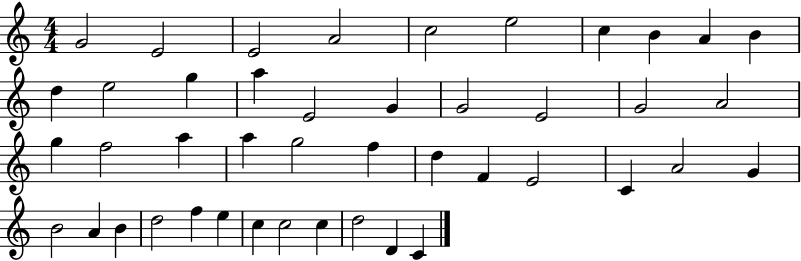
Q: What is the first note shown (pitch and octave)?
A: G4